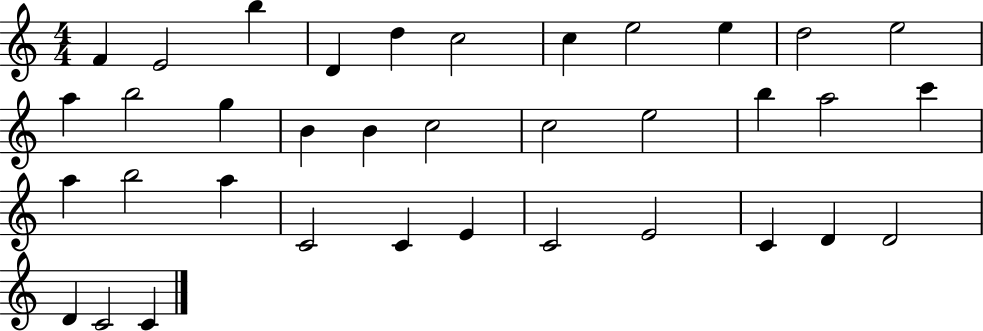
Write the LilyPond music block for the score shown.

{
  \clef treble
  \numericTimeSignature
  \time 4/4
  \key c \major
  f'4 e'2 b''4 | d'4 d''4 c''2 | c''4 e''2 e''4 | d''2 e''2 | \break a''4 b''2 g''4 | b'4 b'4 c''2 | c''2 e''2 | b''4 a''2 c'''4 | \break a''4 b''2 a''4 | c'2 c'4 e'4 | c'2 e'2 | c'4 d'4 d'2 | \break d'4 c'2 c'4 | \bar "|."
}